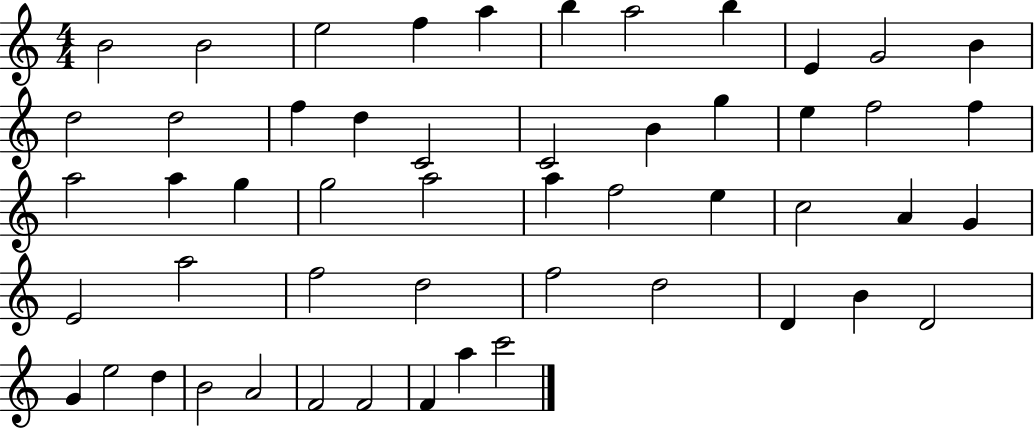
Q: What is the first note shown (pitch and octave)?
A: B4